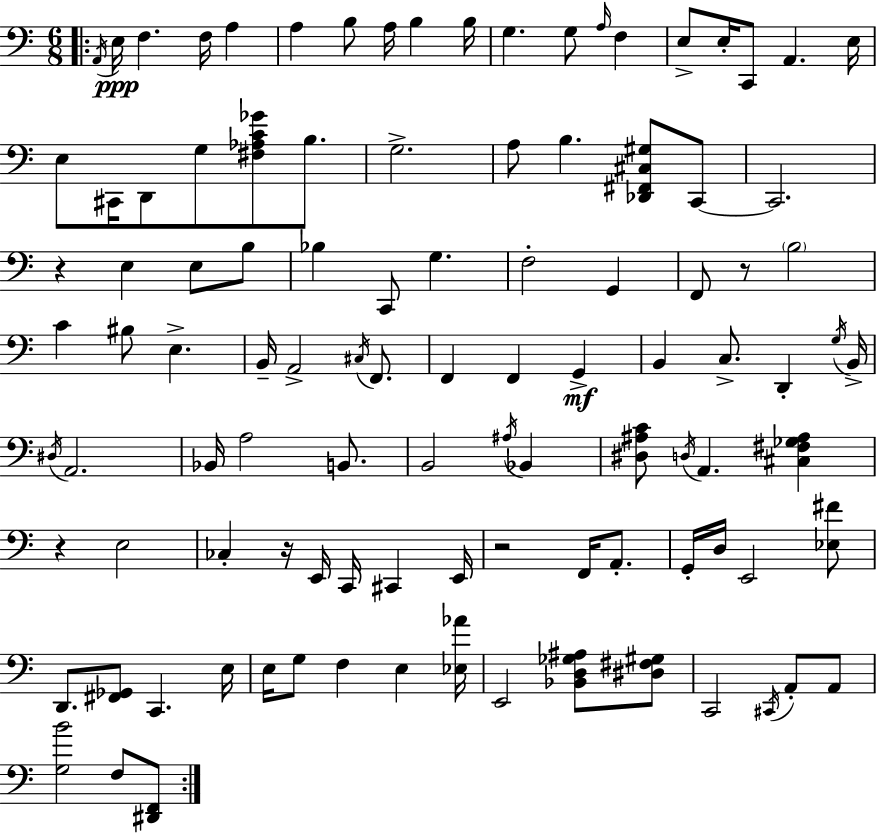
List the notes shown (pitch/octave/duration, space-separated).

{A2/s} E3/s F3/q. F3/s A3/q A3/q B3/e A3/s B3/q B3/s G3/q. G3/e {A3/s} F3/q E3/e E3/s C2/e A2/q. E3/s E3/e C#2/s D2/e G3/e [F#3,Ab3,C4,Gb4]/e B3/e. G3/h. A3/e B3/q. [Db2,F#2,C#3,G#3]/e C2/e C2/h. R/q E3/q E3/e B3/e Bb3/q C2/e G3/q. F3/h G2/q F2/e R/e B3/h C4/q B#3/e E3/q. B2/s A2/h {C#3/s} F2/e. F2/q F2/q G2/q B2/q C3/e. D2/q {G3/s} B2/s {D#3/s} A2/h. Bb2/s A3/h B2/e. B2/h {A#3/s} Bb2/q [D#3,A#3,C4]/e {D3/s} A2/q. [C#3,F#3,Gb3,A#3]/q R/q E3/h Cb3/q R/s E2/s C2/s C#2/q E2/s R/h F2/s A2/e. G2/s D3/s E2/h [Eb3,F#4]/e D2/e. [F#2,Gb2]/e C2/q. E3/s E3/s G3/e F3/q E3/q [Eb3,Ab4]/s E2/h [Bb2,D3,Gb3,A#3]/e [D#3,F#3,G#3]/e C2/h {C#2/s} A2/e A2/e [G3,B4]/h F3/e [D#2,F2]/e